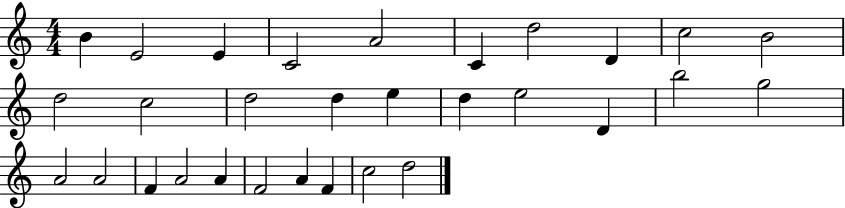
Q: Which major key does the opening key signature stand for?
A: C major